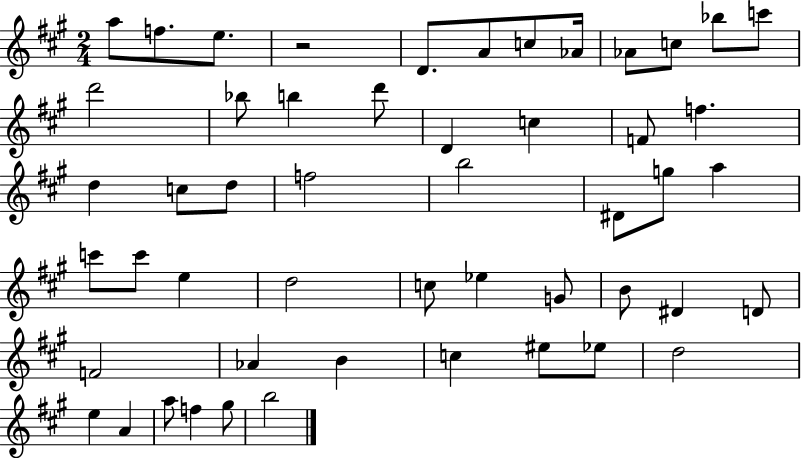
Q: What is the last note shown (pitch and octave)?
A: B5